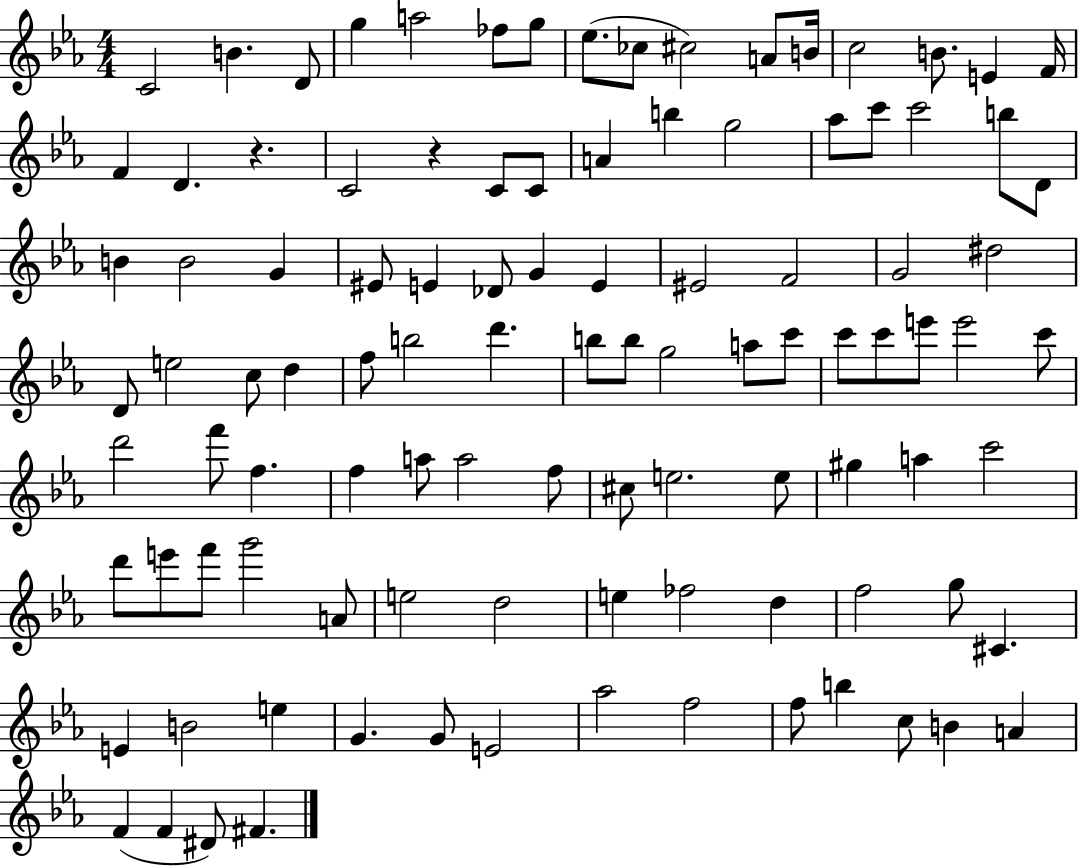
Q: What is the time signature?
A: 4/4